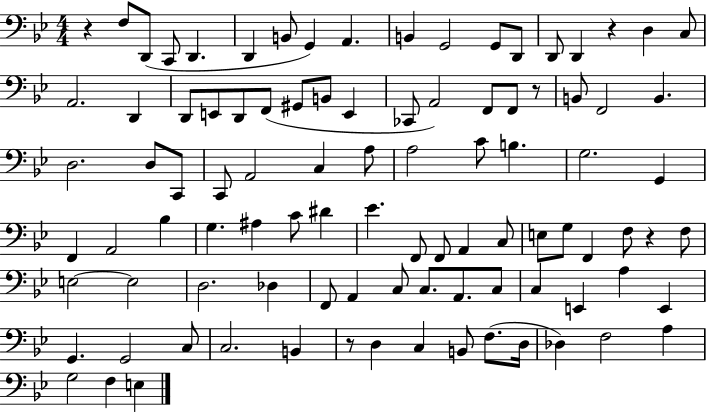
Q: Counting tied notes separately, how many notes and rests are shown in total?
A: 96